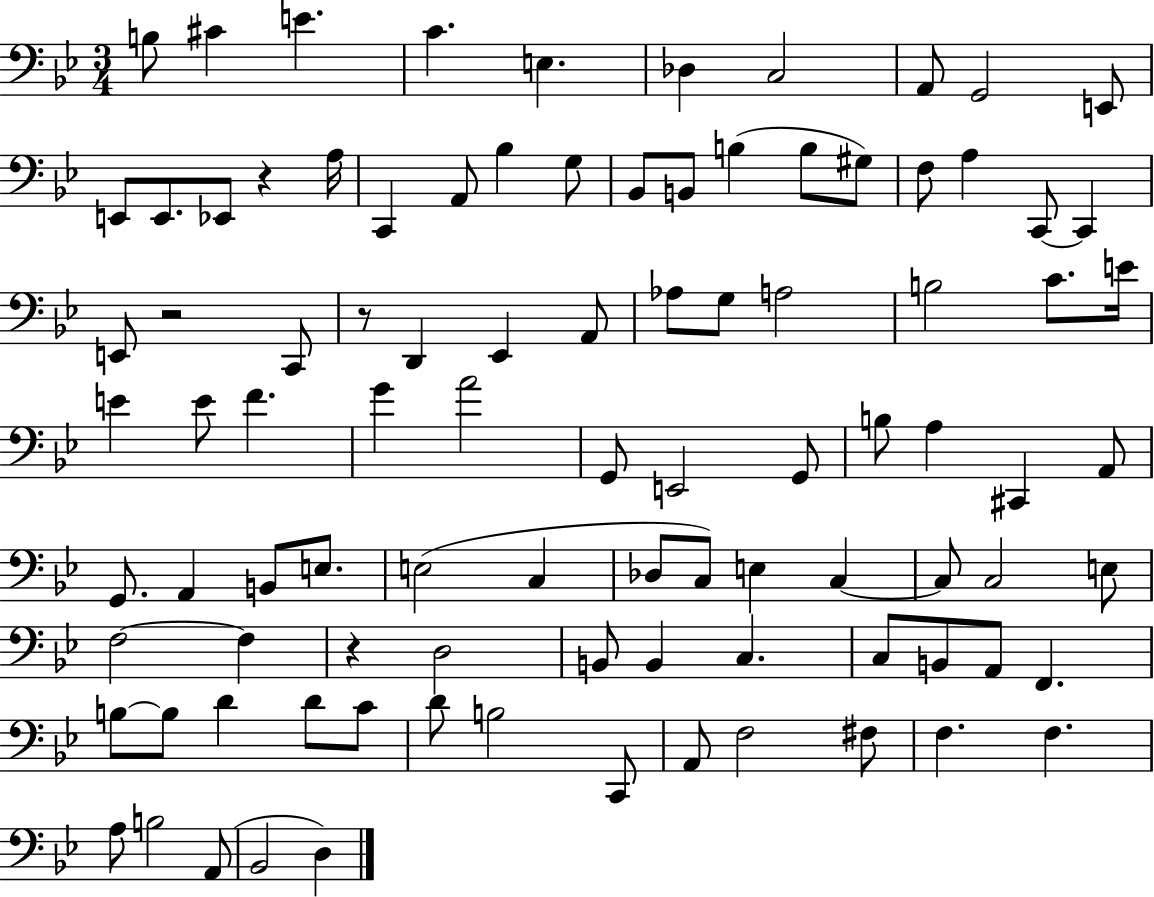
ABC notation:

X:1
T:
M:3/4
L:1/8
K:Bb clef=bass
=B, ^C2 =E3 | C3 =E,3 | _D,2 C,4 | A,, G,,4 =E,, |
=E,, =E,,3/2 _E,, z2 A,/2 | C,,2 A,, B,2 G, | B,, =B,, (=B,2 =B, ^G,) | F, A,2 C,,- C,,2 |
=E,, z4 C,, | z D,,2 E,,2 A,, | _A, G, =A,4 | =B,4 C3/2 =E/2 |
=E2 =E F3 | G2 A4 | G,, =E,,4 G,, | =B, A,2 ^C,,2 A,, |
G,,3/2 A,,2 =B,, =E,3/2 | (=E,4 C,2 | _D, C,) =E,2 C,2- | C, C,4 =E, |
F,4- F,2 | z2 D,4 | =B,, =B,,2 C,3 | C, =B,, A,, F,,3 |
=B,- =B, D2 D C | D =B,4 C,, | A,, F,4 ^F, | F,3 F,3 |
A, =B,4 (A,, | B,,4 D,2) |]